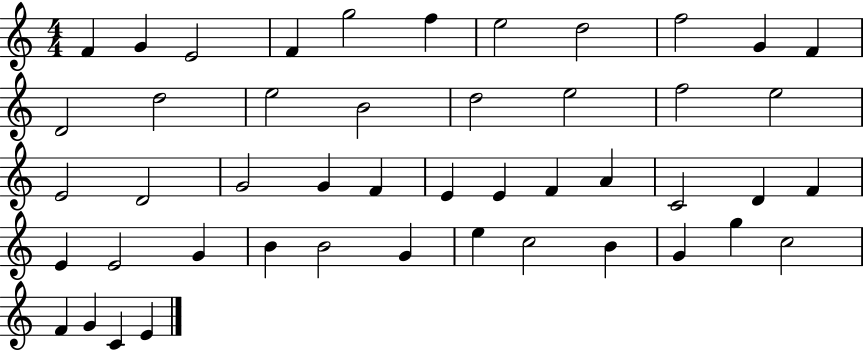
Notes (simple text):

F4/q G4/q E4/h F4/q G5/h F5/q E5/h D5/h F5/h G4/q F4/q D4/h D5/h E5/h B4/h D5/h E5/h F5/h E5/h E4/h D4/h G4/h G4/q F4/q E4/q E4/q F4/q A4/q C4/h D4/q F4/q E4/q E4/h G4/q B4/q B4/h G4/q E5/q C5/h B4/q G4/q G5/q C5/h F4/q G4/q C4/q E4/q